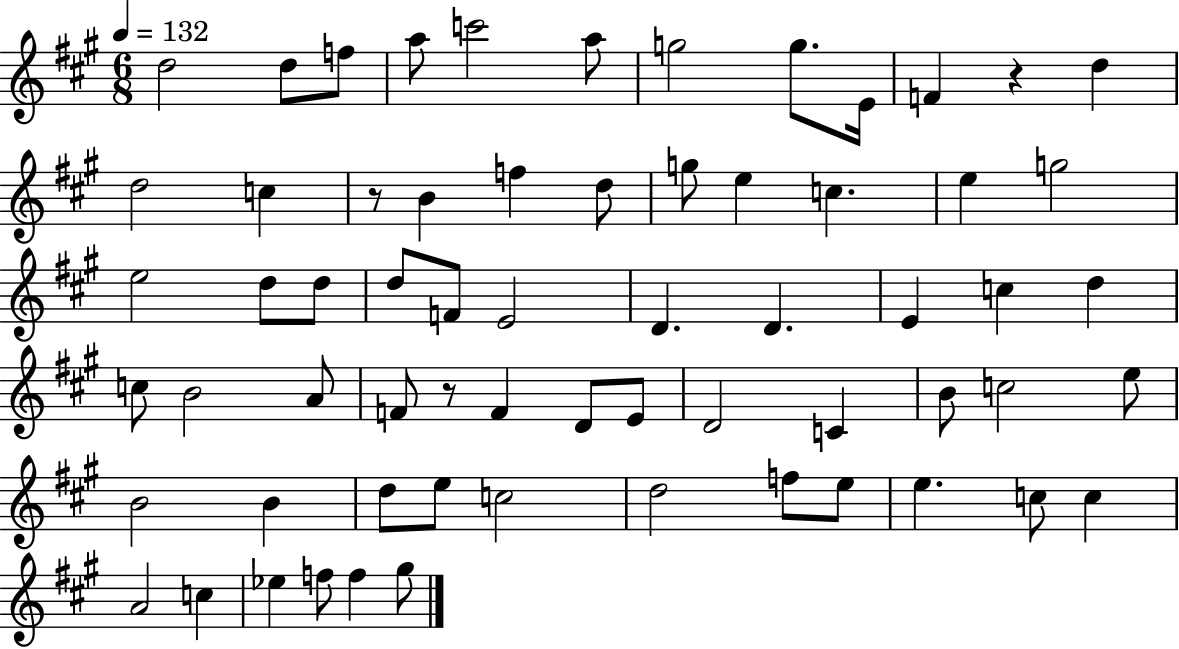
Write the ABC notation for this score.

X:1
T:
M:6/8
L:1/8
Q:1/4=132
K:A
d4 d =f | a =c'4 a | =g4 =g3/2 E/2 | =F2 z2 d2 |
d4 =c2 | z B2 =f2 d | =g e2 =c3 | e2 =g4 |
e4 d d | d =F E4 | D3 D3 | E2 =c2 d2 |
=c B4 A | =F z =F2 D E | D4 =C2 | B =c4 e |
B4 B2 | d e =c4 | d4 =f e | e3 =c =c2 |
A4 =c2 | _e2 =f =f2 g |]